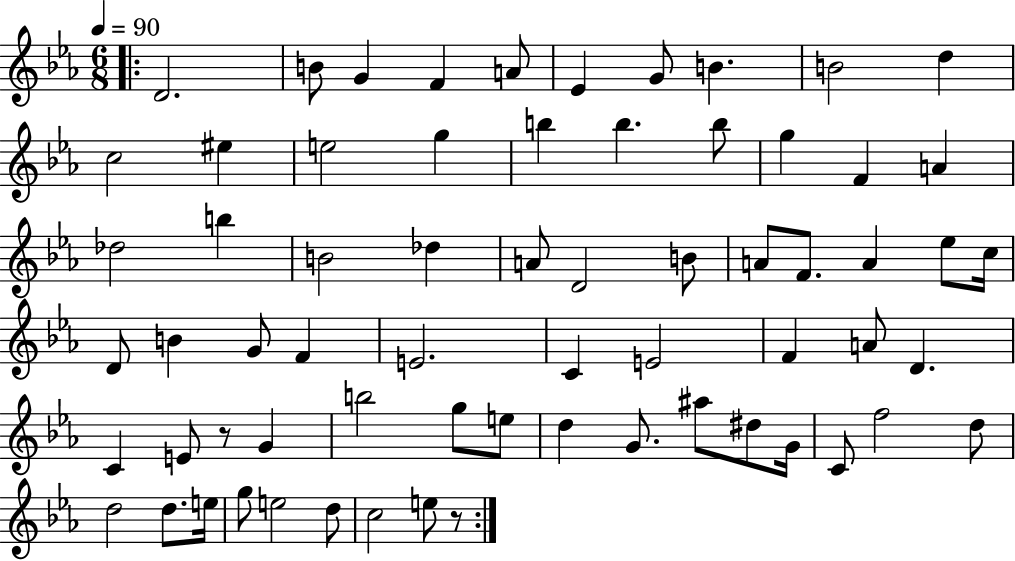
D4/h. B4/e G4/q F4/q A4/e Eb4/q G4/e B4/q. B4/h D5/q C5/h E#5/q E5/h G5/q B5/q B5/q. B5/e G5/q F4/q A4/q Db5/h B5/q B4/h Db5/q A4/e D4/h B4/e A4/e F4/e. A4/q Eb5/e C5/s D4/e B4/q G4/e F4/q E4/h. C4/q E4/h F4/q A4/e D4/q. C4/q E4/e R/e G4/q B5/h G5/e E5/e D5/q G4/e. A#5/e D#5/e G4/s C4/e F5/h D5/e D5/h D5/e. E5/s G5/e E5/h D5/e C5/h E5/e R/e